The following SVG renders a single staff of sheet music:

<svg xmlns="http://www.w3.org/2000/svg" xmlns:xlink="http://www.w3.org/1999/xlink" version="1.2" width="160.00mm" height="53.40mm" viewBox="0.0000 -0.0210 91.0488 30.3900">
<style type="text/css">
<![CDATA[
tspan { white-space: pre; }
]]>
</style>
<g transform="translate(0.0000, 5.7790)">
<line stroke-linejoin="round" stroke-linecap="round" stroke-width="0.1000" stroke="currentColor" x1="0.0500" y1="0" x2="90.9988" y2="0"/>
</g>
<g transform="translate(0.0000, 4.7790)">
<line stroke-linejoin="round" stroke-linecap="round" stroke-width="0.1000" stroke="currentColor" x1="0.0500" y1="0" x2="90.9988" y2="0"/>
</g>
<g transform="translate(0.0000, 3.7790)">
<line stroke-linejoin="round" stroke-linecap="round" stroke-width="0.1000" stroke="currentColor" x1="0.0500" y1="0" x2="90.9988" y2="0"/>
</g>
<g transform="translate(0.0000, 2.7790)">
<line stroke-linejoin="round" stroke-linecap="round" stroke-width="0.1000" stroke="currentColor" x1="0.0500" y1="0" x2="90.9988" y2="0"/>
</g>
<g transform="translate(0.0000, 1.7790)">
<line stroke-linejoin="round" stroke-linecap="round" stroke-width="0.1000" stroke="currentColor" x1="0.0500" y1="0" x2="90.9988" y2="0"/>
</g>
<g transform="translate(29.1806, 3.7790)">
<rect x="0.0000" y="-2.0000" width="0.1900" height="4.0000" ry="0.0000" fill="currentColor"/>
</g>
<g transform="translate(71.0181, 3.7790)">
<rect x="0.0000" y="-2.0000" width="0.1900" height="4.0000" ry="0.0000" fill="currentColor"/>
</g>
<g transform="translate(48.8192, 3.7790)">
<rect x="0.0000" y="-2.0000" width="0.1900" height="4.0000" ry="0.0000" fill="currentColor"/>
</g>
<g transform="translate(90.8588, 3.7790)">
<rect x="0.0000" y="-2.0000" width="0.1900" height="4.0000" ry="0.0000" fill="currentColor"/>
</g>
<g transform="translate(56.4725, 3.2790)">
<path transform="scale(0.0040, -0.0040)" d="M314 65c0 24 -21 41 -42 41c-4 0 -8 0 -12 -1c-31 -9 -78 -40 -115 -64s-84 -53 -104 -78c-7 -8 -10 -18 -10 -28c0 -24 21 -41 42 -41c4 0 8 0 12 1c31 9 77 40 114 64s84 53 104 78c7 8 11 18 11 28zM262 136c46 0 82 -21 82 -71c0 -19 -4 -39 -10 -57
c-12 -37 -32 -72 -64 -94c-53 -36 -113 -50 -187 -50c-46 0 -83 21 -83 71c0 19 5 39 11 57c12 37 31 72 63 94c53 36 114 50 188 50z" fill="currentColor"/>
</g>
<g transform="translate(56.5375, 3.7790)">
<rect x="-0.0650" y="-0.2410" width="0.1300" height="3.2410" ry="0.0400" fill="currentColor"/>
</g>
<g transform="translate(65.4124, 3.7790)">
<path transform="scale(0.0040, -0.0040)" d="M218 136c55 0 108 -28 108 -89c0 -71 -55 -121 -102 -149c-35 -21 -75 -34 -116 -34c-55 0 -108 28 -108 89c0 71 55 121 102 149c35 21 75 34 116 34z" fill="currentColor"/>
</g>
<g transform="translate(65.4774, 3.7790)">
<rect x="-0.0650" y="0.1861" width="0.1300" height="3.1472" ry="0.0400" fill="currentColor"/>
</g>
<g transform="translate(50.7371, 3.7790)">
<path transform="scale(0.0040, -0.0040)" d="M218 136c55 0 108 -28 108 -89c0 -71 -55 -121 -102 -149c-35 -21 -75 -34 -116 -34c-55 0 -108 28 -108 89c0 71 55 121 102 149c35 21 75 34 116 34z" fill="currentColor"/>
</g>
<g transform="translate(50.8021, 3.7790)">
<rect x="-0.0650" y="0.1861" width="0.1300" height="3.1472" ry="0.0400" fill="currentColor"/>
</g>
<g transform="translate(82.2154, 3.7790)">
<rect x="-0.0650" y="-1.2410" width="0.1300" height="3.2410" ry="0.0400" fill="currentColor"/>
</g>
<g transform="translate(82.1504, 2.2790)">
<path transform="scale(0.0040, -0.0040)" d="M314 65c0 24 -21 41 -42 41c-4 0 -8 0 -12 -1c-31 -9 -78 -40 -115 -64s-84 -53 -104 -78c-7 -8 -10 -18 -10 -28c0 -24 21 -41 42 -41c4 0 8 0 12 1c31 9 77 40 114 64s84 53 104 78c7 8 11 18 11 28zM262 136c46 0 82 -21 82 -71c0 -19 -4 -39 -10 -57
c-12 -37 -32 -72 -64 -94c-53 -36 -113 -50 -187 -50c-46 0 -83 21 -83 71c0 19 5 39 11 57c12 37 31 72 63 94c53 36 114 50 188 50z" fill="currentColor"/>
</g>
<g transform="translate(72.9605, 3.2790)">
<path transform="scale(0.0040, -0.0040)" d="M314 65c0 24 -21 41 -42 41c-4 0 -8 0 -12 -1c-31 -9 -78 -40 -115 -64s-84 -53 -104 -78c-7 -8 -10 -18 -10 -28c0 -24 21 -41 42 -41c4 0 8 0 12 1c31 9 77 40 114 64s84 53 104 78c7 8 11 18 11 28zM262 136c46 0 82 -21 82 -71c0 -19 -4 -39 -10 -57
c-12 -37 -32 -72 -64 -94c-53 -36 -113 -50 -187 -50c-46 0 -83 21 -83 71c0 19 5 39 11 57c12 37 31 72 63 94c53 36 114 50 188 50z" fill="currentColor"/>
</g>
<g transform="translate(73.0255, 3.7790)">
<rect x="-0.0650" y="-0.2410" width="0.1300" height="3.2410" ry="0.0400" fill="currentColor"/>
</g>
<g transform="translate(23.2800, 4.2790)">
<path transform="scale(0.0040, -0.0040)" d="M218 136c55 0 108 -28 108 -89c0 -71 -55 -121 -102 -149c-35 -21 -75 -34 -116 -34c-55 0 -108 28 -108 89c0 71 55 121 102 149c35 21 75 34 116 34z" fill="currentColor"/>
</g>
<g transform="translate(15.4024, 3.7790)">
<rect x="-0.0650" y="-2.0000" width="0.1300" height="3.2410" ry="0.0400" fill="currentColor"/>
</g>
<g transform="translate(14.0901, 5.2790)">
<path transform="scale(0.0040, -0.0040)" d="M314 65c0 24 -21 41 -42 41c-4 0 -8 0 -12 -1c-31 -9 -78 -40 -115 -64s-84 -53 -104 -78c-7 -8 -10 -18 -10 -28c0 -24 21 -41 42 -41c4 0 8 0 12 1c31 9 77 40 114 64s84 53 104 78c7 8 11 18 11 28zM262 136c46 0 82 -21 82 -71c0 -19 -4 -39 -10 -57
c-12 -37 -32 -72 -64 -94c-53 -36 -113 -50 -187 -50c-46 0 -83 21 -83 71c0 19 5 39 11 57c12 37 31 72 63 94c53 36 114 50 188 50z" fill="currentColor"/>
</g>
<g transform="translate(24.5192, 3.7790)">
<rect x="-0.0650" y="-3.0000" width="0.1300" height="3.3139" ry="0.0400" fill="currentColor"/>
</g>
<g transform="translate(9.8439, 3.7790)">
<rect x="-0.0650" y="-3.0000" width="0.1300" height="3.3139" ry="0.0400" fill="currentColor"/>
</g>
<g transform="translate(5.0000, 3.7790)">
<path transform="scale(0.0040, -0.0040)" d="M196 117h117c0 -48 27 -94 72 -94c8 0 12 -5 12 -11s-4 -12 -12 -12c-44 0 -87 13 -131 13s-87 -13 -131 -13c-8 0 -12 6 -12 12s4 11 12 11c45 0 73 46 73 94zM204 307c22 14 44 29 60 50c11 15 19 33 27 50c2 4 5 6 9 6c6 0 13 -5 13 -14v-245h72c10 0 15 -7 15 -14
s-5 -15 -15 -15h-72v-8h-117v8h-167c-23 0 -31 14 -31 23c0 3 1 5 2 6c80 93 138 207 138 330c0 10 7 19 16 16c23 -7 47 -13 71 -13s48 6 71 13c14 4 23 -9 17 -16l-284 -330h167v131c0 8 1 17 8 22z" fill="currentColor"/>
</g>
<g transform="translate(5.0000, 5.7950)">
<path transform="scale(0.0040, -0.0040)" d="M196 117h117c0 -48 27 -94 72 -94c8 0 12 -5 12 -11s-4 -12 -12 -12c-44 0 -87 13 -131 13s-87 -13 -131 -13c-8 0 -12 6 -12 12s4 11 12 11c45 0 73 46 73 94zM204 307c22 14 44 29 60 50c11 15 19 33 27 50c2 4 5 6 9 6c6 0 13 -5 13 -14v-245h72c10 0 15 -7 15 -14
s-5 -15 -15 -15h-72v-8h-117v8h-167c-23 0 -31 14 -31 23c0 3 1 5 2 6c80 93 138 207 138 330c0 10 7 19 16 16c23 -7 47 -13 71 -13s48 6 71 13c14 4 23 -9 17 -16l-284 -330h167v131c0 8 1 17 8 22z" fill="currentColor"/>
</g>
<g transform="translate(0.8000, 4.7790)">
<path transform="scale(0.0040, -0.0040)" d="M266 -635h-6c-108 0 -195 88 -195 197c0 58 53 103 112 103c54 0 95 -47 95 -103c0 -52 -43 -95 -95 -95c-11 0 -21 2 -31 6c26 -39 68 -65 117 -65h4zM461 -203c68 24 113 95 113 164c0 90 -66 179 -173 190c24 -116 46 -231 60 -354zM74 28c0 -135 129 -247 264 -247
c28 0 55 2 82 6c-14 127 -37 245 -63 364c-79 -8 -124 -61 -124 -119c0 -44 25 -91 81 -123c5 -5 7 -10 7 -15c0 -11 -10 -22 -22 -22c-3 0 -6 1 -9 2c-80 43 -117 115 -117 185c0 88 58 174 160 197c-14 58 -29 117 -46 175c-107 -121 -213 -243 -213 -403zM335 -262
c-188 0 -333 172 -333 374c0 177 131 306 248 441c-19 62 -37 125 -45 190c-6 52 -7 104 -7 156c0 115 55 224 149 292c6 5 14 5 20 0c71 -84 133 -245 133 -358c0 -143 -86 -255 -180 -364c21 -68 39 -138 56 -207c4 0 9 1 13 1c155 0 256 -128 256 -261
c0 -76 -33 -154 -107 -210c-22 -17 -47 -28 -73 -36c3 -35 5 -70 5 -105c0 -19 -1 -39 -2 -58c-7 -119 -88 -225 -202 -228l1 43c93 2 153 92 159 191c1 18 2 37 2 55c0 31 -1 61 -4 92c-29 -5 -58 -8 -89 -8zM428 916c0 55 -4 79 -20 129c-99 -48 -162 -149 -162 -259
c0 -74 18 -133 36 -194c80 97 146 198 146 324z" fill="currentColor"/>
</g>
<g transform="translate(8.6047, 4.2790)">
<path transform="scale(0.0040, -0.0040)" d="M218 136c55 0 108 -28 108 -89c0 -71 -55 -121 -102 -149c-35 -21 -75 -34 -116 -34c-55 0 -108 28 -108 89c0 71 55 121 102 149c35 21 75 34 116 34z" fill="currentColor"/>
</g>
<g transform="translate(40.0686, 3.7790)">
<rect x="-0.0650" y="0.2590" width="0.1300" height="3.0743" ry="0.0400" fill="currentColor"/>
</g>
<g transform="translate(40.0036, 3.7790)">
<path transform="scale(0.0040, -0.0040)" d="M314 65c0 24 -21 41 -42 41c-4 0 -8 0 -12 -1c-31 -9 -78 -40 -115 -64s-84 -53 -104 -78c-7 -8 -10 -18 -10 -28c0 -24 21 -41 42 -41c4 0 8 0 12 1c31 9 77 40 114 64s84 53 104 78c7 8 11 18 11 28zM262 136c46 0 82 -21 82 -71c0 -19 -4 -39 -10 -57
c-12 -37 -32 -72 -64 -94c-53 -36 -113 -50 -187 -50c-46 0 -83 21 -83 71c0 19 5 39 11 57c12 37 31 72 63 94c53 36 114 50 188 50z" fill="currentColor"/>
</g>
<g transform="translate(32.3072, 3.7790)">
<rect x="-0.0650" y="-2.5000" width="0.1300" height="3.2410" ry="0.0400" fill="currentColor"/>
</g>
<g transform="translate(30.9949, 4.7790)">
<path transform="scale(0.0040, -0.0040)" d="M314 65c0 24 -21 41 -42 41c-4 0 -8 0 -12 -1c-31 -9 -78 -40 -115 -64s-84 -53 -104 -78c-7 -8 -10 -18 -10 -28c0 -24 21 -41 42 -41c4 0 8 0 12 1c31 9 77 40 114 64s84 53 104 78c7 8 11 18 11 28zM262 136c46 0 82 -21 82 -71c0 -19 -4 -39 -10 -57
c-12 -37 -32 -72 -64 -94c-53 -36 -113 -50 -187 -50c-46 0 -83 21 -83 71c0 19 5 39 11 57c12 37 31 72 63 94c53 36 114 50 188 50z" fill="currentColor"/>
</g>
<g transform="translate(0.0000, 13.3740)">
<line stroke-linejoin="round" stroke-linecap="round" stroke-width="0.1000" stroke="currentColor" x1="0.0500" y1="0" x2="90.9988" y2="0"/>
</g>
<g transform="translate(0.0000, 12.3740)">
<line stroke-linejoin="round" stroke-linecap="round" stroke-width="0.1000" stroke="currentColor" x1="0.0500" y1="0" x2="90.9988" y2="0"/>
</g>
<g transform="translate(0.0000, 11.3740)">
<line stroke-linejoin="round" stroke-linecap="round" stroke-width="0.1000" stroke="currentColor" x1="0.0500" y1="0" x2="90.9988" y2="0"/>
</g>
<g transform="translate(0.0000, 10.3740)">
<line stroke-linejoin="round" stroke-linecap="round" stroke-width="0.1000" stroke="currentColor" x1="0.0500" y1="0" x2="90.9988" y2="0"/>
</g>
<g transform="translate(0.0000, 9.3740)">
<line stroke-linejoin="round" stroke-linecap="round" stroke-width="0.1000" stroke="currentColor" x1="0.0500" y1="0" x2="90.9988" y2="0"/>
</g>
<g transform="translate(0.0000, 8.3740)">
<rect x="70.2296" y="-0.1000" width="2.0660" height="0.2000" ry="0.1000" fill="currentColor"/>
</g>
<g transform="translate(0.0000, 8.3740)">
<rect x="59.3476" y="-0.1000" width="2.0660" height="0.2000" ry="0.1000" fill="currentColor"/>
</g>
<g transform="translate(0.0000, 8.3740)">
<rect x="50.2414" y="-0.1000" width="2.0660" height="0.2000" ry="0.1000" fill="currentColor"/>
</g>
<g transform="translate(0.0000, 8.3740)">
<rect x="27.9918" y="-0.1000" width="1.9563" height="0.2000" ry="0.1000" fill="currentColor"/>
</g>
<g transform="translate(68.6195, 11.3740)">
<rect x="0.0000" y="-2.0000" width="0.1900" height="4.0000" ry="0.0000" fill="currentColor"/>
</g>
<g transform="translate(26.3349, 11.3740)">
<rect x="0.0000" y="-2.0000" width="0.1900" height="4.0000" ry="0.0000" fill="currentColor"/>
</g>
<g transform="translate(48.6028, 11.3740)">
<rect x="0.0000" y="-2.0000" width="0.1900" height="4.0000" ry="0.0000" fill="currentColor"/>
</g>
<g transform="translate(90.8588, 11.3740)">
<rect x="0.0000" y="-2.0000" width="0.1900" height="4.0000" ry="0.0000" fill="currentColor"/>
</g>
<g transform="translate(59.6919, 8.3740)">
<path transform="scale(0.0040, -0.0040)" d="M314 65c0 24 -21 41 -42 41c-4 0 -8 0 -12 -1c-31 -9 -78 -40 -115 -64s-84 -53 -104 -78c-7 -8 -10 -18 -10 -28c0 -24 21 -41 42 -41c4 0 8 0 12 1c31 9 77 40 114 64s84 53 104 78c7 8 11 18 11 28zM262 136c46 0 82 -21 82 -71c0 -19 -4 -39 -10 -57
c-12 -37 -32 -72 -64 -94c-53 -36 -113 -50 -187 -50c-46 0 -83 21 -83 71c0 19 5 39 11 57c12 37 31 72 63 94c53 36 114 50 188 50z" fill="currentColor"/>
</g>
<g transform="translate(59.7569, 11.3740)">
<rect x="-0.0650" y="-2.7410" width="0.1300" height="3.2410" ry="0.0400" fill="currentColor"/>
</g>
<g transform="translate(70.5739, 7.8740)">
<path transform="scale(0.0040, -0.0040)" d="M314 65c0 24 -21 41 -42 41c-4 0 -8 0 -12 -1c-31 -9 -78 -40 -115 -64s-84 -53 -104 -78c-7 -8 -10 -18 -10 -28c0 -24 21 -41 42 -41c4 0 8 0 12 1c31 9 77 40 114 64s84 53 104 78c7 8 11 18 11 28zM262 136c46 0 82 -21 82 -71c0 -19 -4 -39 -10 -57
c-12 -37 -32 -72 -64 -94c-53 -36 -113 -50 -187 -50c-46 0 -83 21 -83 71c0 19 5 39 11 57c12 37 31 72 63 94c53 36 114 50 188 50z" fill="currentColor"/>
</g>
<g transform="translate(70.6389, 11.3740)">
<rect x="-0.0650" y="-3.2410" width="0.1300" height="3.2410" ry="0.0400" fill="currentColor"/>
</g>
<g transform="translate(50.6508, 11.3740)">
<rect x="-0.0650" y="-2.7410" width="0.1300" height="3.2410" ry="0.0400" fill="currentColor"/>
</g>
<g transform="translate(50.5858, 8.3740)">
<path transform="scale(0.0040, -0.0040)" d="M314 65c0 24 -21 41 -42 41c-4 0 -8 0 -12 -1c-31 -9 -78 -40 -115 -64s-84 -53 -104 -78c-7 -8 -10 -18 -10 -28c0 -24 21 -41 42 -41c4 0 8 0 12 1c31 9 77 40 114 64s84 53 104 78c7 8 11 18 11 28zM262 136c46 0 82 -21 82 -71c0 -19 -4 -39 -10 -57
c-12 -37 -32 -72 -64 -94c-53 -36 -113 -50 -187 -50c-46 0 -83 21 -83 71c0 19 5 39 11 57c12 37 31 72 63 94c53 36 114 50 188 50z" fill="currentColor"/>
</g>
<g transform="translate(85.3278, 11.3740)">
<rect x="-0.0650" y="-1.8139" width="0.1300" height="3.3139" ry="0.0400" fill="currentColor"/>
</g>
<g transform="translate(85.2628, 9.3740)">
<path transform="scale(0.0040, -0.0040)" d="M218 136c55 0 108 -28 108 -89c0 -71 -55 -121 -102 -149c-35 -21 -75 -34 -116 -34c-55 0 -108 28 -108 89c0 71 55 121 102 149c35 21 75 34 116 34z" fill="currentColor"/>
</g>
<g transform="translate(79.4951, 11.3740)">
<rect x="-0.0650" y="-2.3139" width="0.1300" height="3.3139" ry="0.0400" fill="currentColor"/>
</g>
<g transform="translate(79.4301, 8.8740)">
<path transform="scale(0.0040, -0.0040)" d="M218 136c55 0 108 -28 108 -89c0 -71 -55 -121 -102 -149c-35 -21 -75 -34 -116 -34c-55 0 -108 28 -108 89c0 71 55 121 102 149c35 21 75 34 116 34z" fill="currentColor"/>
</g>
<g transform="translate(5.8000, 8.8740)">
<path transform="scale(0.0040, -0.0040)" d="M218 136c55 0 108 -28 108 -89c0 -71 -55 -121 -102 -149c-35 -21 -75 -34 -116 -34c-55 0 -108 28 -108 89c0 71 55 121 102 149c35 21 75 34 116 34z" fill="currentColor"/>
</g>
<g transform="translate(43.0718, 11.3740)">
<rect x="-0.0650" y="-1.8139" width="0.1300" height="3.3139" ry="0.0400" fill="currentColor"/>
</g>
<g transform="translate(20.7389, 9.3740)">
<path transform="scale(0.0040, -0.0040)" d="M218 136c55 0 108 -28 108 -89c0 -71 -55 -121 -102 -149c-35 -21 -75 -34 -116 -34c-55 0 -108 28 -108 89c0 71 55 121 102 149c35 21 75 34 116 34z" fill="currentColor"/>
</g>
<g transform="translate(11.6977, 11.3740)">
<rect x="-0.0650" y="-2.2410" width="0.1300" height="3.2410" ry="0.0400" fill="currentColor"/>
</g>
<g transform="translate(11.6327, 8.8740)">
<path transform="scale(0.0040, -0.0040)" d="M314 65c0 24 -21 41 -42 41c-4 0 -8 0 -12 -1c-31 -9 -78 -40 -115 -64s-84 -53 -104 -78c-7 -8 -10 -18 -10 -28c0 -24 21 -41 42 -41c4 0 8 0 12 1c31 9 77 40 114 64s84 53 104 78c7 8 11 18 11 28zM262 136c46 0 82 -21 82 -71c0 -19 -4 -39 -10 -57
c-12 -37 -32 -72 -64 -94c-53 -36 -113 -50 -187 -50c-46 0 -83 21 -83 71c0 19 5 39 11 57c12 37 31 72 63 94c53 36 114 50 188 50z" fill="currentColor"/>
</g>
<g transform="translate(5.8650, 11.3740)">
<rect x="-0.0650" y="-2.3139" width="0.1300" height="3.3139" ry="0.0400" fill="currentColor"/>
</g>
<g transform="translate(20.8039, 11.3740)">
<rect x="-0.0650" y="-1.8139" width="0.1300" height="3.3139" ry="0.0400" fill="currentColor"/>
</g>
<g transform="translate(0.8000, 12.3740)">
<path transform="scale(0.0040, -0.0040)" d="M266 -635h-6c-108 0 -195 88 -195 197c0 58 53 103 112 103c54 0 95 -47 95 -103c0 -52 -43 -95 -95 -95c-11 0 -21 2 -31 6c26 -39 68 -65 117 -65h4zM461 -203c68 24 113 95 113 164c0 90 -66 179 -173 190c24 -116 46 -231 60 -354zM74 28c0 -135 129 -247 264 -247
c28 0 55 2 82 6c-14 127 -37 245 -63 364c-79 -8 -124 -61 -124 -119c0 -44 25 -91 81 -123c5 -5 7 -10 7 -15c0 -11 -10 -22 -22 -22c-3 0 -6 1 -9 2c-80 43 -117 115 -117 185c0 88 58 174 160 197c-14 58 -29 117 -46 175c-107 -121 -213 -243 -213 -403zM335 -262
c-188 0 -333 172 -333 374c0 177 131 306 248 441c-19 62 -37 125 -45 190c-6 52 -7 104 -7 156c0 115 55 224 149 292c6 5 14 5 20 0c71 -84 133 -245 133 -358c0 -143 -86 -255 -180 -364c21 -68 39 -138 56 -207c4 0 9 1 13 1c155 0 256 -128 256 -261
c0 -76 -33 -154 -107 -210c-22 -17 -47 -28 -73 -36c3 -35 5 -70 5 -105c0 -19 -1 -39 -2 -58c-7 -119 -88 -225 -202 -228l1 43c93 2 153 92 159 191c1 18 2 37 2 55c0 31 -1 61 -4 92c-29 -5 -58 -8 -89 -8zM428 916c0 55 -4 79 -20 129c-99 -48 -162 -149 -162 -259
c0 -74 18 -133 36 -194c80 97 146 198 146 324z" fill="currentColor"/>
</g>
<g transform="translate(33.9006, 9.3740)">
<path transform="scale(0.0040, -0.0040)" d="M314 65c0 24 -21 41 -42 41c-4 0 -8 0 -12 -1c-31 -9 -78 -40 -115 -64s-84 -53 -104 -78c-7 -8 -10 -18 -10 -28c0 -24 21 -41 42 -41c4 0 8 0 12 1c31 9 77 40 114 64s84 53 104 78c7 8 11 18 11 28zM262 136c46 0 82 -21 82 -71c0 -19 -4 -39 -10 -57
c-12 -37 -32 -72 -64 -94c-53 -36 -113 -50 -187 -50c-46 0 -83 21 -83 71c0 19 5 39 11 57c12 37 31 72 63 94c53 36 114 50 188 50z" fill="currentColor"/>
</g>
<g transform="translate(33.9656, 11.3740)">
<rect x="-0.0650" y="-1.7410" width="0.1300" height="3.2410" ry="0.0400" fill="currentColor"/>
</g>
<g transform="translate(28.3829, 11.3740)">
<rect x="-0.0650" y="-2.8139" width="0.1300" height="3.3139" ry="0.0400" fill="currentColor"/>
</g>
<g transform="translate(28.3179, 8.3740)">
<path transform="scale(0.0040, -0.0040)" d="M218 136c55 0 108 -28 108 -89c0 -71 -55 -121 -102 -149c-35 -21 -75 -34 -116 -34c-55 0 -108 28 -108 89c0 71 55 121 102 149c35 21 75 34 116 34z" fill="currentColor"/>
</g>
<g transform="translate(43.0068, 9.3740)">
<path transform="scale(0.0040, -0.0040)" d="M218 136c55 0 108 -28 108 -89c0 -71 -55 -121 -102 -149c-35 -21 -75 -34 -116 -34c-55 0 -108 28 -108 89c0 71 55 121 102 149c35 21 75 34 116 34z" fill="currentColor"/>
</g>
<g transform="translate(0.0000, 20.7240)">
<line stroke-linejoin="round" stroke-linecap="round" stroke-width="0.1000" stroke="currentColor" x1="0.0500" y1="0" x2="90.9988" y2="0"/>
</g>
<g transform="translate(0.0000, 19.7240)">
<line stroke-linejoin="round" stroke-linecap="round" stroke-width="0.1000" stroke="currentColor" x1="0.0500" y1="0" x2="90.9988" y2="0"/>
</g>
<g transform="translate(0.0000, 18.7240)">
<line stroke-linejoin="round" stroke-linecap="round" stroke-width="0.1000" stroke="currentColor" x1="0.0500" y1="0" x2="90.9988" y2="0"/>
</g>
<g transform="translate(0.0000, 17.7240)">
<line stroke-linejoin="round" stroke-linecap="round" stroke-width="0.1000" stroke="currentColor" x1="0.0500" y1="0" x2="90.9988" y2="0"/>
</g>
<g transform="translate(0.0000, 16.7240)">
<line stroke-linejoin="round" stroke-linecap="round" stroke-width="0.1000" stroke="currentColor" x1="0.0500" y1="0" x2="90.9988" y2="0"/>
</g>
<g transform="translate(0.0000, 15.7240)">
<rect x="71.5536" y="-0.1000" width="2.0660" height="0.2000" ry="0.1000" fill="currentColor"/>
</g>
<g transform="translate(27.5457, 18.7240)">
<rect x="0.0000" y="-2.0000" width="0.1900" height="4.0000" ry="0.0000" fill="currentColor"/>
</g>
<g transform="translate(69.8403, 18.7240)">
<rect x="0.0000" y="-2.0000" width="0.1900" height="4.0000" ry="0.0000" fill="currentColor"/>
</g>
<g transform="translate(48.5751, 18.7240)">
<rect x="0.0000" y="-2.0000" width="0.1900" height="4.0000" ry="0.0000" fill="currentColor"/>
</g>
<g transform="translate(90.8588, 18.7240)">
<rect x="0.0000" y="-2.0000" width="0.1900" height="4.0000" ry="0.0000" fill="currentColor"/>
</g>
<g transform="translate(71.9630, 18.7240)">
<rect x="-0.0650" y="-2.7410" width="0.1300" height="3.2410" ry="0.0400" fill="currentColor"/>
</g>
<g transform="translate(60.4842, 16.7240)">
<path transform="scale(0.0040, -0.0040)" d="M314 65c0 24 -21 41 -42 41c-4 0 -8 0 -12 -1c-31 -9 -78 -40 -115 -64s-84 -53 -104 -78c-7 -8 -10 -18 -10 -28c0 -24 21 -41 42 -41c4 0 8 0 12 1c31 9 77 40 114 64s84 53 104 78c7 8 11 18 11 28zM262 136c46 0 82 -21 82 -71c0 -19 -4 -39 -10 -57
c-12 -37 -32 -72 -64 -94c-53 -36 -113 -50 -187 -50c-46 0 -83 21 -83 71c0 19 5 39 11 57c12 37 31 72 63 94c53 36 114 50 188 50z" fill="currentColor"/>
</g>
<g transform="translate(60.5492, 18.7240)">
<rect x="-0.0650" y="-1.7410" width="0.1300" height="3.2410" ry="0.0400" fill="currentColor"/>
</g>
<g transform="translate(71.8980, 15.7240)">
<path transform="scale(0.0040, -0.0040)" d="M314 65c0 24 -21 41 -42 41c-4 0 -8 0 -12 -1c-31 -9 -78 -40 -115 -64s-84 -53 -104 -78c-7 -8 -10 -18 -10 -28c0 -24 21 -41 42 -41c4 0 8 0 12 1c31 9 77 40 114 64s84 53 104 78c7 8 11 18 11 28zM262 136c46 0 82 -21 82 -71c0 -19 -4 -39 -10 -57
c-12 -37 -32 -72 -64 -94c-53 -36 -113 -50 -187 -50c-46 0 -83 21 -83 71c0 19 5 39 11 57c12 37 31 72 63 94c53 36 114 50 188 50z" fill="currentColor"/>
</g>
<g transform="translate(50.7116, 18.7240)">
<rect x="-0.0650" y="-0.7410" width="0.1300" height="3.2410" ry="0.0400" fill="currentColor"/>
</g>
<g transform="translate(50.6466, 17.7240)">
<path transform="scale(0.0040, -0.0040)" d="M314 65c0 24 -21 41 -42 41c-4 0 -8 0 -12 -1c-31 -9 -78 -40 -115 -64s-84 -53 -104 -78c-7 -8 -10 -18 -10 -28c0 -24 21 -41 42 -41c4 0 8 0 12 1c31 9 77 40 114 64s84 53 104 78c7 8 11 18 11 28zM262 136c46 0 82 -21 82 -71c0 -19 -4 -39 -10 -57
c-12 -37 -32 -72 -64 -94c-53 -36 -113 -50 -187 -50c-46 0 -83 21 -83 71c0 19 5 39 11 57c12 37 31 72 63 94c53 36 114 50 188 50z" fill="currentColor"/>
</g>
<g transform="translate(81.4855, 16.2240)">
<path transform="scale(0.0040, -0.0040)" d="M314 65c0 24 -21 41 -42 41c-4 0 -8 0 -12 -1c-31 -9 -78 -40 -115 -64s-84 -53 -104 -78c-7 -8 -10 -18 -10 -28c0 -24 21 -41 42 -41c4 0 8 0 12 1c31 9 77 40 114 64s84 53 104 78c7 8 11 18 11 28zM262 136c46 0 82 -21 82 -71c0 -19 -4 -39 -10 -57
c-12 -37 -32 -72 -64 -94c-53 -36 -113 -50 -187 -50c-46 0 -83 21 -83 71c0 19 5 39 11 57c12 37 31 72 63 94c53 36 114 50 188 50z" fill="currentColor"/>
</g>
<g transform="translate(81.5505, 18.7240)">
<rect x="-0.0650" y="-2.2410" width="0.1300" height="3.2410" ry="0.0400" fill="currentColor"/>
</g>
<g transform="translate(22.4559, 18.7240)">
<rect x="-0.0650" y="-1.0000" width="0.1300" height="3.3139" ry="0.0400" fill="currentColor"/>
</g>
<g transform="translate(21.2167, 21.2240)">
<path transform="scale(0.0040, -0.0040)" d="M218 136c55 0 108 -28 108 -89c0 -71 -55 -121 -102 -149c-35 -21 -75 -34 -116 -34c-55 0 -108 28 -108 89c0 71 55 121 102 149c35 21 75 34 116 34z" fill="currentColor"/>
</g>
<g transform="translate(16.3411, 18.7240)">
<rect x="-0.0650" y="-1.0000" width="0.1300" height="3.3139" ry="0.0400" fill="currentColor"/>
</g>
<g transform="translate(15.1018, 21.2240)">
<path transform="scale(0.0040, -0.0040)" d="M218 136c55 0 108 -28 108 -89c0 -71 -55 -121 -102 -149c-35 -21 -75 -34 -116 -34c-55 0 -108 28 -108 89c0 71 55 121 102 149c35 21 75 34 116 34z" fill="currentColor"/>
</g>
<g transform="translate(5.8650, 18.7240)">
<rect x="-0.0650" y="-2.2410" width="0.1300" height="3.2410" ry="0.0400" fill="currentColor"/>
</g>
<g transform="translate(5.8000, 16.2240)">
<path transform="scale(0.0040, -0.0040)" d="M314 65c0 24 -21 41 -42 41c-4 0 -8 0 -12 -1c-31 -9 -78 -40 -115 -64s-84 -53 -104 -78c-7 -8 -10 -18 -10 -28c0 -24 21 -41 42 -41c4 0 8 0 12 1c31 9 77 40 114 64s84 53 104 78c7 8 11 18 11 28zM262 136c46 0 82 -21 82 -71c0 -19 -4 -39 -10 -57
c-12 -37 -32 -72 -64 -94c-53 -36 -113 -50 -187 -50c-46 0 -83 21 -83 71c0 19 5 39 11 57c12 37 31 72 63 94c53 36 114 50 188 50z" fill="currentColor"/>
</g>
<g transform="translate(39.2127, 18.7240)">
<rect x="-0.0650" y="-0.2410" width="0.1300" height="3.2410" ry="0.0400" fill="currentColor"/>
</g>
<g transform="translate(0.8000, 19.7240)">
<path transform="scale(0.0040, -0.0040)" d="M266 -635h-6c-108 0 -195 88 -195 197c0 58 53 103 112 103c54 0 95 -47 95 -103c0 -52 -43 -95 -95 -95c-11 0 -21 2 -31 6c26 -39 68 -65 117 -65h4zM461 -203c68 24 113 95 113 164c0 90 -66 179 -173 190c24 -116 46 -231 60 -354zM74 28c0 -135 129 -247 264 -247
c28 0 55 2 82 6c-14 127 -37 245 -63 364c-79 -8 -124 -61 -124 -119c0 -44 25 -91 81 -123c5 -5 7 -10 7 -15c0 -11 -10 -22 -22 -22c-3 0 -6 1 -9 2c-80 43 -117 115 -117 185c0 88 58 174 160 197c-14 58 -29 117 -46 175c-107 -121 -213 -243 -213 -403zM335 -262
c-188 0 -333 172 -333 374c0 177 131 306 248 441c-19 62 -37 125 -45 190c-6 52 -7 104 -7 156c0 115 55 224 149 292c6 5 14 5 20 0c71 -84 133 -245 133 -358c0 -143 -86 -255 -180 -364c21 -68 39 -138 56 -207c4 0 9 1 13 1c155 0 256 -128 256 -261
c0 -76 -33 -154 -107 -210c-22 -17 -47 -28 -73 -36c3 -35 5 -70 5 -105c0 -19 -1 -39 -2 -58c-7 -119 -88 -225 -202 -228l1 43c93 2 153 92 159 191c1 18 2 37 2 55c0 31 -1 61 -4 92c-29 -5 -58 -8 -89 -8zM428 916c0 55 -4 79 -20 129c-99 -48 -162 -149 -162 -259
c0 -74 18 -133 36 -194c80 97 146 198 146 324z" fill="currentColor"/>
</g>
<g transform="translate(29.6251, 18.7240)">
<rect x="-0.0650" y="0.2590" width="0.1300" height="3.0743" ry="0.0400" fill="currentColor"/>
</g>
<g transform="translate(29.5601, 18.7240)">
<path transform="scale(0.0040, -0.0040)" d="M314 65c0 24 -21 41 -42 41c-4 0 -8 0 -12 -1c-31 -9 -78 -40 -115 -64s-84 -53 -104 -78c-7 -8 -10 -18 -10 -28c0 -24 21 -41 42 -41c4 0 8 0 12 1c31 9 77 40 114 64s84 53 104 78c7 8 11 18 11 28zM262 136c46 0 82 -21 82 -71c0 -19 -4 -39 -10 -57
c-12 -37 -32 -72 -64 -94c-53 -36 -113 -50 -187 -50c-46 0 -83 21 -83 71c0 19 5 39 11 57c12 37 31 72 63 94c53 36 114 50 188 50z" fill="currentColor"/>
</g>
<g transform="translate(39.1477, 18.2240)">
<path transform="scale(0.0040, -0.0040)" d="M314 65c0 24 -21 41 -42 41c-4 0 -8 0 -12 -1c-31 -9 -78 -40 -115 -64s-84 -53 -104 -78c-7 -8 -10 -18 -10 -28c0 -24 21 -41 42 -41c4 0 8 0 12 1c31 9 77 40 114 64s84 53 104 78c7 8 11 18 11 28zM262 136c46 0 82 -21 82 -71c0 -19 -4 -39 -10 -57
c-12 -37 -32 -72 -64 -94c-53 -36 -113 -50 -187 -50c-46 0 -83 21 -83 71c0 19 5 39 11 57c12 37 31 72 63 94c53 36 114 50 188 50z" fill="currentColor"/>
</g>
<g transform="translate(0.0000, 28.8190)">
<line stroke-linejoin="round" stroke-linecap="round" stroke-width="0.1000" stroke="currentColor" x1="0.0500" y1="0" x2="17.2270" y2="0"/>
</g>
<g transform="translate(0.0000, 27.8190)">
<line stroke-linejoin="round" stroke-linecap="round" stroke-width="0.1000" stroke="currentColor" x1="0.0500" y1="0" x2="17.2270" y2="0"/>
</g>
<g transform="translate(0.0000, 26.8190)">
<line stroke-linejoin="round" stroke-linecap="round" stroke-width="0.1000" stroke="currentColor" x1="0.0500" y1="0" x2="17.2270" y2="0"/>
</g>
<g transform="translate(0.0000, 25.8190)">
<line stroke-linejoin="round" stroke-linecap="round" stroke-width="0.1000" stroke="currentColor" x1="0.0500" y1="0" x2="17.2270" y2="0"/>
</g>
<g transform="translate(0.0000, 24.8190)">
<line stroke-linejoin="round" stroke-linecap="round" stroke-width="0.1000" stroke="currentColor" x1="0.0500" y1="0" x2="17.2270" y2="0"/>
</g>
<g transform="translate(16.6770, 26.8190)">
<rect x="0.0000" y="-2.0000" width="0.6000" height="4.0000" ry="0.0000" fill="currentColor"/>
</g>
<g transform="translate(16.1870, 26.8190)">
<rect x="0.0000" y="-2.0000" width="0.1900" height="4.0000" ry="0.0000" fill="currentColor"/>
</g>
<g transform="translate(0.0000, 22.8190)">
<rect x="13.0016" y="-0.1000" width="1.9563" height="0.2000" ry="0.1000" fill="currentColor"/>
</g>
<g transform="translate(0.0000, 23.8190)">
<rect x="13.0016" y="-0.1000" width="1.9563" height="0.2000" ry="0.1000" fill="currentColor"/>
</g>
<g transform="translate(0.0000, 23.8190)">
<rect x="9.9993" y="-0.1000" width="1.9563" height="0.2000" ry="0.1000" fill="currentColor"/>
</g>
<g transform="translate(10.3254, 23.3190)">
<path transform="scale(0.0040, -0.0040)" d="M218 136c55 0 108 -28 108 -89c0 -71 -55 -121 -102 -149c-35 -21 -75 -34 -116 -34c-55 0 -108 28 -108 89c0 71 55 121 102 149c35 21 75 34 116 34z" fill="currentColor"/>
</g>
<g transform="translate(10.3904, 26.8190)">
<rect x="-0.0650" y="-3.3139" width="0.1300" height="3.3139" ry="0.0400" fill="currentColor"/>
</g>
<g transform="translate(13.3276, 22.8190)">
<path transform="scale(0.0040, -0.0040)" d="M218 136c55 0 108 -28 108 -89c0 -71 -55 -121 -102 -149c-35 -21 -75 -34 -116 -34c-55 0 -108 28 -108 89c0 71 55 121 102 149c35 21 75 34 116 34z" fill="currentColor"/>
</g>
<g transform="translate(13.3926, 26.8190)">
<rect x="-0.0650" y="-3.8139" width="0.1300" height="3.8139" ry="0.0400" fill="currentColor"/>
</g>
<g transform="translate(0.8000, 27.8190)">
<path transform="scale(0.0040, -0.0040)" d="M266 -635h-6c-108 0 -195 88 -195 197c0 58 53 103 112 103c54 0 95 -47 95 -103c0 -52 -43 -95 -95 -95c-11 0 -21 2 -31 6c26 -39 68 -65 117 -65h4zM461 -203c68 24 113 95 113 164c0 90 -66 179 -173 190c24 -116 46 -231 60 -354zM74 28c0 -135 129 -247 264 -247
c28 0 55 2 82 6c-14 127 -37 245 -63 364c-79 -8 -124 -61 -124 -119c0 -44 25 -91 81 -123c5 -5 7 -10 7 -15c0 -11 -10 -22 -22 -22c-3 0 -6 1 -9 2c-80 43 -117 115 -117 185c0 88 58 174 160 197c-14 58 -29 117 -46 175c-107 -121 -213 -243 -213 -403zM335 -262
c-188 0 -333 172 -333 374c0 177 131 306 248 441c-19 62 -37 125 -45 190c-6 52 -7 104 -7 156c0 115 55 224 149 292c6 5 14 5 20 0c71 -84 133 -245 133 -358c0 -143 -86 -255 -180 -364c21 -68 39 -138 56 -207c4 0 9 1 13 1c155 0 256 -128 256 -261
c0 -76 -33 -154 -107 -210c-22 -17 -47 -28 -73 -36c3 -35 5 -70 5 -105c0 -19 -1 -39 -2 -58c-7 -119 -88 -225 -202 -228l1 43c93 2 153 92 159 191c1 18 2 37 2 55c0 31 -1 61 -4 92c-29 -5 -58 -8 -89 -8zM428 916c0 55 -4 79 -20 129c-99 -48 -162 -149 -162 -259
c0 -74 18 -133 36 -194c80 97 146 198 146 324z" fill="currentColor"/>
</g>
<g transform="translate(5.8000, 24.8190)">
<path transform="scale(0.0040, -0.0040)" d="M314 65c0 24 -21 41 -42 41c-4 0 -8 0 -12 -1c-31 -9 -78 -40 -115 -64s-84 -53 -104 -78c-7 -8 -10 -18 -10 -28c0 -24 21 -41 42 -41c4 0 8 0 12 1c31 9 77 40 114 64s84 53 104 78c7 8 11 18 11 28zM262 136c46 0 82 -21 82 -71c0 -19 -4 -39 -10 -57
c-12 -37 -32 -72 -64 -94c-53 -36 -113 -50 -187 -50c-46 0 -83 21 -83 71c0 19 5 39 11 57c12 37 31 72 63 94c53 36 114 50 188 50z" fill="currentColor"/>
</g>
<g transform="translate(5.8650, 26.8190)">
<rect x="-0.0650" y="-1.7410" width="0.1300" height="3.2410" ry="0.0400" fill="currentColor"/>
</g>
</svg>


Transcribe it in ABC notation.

X:1
T:
M:4/4
L:1/8
K:C
A2 F4 A2 | G4 B4 | B2 c4 B2 | c4 e4 |
g2 g4 f2 | a2 f4 f2 | a4 a4 | b4 g2 f2 |
g4 D2 D2 | B4 c4 | d4 f4 | a4 g4 |
f4 b2 c'2 |]